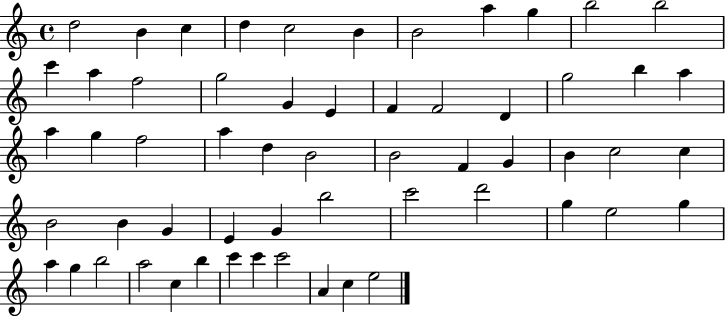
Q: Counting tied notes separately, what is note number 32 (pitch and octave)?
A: G4